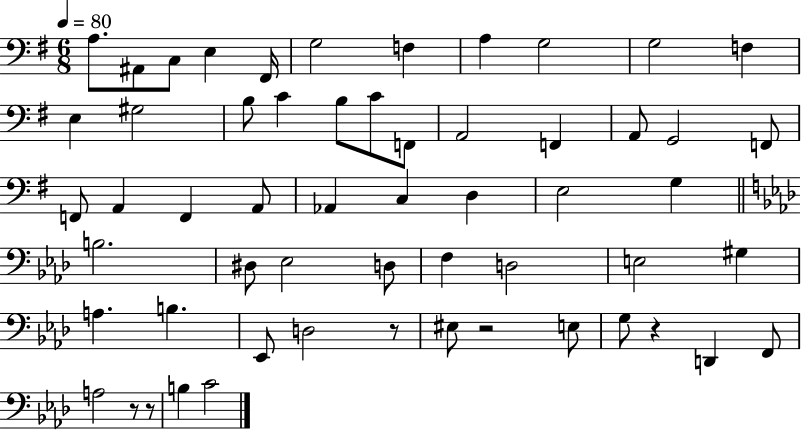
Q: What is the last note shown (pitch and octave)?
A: C4